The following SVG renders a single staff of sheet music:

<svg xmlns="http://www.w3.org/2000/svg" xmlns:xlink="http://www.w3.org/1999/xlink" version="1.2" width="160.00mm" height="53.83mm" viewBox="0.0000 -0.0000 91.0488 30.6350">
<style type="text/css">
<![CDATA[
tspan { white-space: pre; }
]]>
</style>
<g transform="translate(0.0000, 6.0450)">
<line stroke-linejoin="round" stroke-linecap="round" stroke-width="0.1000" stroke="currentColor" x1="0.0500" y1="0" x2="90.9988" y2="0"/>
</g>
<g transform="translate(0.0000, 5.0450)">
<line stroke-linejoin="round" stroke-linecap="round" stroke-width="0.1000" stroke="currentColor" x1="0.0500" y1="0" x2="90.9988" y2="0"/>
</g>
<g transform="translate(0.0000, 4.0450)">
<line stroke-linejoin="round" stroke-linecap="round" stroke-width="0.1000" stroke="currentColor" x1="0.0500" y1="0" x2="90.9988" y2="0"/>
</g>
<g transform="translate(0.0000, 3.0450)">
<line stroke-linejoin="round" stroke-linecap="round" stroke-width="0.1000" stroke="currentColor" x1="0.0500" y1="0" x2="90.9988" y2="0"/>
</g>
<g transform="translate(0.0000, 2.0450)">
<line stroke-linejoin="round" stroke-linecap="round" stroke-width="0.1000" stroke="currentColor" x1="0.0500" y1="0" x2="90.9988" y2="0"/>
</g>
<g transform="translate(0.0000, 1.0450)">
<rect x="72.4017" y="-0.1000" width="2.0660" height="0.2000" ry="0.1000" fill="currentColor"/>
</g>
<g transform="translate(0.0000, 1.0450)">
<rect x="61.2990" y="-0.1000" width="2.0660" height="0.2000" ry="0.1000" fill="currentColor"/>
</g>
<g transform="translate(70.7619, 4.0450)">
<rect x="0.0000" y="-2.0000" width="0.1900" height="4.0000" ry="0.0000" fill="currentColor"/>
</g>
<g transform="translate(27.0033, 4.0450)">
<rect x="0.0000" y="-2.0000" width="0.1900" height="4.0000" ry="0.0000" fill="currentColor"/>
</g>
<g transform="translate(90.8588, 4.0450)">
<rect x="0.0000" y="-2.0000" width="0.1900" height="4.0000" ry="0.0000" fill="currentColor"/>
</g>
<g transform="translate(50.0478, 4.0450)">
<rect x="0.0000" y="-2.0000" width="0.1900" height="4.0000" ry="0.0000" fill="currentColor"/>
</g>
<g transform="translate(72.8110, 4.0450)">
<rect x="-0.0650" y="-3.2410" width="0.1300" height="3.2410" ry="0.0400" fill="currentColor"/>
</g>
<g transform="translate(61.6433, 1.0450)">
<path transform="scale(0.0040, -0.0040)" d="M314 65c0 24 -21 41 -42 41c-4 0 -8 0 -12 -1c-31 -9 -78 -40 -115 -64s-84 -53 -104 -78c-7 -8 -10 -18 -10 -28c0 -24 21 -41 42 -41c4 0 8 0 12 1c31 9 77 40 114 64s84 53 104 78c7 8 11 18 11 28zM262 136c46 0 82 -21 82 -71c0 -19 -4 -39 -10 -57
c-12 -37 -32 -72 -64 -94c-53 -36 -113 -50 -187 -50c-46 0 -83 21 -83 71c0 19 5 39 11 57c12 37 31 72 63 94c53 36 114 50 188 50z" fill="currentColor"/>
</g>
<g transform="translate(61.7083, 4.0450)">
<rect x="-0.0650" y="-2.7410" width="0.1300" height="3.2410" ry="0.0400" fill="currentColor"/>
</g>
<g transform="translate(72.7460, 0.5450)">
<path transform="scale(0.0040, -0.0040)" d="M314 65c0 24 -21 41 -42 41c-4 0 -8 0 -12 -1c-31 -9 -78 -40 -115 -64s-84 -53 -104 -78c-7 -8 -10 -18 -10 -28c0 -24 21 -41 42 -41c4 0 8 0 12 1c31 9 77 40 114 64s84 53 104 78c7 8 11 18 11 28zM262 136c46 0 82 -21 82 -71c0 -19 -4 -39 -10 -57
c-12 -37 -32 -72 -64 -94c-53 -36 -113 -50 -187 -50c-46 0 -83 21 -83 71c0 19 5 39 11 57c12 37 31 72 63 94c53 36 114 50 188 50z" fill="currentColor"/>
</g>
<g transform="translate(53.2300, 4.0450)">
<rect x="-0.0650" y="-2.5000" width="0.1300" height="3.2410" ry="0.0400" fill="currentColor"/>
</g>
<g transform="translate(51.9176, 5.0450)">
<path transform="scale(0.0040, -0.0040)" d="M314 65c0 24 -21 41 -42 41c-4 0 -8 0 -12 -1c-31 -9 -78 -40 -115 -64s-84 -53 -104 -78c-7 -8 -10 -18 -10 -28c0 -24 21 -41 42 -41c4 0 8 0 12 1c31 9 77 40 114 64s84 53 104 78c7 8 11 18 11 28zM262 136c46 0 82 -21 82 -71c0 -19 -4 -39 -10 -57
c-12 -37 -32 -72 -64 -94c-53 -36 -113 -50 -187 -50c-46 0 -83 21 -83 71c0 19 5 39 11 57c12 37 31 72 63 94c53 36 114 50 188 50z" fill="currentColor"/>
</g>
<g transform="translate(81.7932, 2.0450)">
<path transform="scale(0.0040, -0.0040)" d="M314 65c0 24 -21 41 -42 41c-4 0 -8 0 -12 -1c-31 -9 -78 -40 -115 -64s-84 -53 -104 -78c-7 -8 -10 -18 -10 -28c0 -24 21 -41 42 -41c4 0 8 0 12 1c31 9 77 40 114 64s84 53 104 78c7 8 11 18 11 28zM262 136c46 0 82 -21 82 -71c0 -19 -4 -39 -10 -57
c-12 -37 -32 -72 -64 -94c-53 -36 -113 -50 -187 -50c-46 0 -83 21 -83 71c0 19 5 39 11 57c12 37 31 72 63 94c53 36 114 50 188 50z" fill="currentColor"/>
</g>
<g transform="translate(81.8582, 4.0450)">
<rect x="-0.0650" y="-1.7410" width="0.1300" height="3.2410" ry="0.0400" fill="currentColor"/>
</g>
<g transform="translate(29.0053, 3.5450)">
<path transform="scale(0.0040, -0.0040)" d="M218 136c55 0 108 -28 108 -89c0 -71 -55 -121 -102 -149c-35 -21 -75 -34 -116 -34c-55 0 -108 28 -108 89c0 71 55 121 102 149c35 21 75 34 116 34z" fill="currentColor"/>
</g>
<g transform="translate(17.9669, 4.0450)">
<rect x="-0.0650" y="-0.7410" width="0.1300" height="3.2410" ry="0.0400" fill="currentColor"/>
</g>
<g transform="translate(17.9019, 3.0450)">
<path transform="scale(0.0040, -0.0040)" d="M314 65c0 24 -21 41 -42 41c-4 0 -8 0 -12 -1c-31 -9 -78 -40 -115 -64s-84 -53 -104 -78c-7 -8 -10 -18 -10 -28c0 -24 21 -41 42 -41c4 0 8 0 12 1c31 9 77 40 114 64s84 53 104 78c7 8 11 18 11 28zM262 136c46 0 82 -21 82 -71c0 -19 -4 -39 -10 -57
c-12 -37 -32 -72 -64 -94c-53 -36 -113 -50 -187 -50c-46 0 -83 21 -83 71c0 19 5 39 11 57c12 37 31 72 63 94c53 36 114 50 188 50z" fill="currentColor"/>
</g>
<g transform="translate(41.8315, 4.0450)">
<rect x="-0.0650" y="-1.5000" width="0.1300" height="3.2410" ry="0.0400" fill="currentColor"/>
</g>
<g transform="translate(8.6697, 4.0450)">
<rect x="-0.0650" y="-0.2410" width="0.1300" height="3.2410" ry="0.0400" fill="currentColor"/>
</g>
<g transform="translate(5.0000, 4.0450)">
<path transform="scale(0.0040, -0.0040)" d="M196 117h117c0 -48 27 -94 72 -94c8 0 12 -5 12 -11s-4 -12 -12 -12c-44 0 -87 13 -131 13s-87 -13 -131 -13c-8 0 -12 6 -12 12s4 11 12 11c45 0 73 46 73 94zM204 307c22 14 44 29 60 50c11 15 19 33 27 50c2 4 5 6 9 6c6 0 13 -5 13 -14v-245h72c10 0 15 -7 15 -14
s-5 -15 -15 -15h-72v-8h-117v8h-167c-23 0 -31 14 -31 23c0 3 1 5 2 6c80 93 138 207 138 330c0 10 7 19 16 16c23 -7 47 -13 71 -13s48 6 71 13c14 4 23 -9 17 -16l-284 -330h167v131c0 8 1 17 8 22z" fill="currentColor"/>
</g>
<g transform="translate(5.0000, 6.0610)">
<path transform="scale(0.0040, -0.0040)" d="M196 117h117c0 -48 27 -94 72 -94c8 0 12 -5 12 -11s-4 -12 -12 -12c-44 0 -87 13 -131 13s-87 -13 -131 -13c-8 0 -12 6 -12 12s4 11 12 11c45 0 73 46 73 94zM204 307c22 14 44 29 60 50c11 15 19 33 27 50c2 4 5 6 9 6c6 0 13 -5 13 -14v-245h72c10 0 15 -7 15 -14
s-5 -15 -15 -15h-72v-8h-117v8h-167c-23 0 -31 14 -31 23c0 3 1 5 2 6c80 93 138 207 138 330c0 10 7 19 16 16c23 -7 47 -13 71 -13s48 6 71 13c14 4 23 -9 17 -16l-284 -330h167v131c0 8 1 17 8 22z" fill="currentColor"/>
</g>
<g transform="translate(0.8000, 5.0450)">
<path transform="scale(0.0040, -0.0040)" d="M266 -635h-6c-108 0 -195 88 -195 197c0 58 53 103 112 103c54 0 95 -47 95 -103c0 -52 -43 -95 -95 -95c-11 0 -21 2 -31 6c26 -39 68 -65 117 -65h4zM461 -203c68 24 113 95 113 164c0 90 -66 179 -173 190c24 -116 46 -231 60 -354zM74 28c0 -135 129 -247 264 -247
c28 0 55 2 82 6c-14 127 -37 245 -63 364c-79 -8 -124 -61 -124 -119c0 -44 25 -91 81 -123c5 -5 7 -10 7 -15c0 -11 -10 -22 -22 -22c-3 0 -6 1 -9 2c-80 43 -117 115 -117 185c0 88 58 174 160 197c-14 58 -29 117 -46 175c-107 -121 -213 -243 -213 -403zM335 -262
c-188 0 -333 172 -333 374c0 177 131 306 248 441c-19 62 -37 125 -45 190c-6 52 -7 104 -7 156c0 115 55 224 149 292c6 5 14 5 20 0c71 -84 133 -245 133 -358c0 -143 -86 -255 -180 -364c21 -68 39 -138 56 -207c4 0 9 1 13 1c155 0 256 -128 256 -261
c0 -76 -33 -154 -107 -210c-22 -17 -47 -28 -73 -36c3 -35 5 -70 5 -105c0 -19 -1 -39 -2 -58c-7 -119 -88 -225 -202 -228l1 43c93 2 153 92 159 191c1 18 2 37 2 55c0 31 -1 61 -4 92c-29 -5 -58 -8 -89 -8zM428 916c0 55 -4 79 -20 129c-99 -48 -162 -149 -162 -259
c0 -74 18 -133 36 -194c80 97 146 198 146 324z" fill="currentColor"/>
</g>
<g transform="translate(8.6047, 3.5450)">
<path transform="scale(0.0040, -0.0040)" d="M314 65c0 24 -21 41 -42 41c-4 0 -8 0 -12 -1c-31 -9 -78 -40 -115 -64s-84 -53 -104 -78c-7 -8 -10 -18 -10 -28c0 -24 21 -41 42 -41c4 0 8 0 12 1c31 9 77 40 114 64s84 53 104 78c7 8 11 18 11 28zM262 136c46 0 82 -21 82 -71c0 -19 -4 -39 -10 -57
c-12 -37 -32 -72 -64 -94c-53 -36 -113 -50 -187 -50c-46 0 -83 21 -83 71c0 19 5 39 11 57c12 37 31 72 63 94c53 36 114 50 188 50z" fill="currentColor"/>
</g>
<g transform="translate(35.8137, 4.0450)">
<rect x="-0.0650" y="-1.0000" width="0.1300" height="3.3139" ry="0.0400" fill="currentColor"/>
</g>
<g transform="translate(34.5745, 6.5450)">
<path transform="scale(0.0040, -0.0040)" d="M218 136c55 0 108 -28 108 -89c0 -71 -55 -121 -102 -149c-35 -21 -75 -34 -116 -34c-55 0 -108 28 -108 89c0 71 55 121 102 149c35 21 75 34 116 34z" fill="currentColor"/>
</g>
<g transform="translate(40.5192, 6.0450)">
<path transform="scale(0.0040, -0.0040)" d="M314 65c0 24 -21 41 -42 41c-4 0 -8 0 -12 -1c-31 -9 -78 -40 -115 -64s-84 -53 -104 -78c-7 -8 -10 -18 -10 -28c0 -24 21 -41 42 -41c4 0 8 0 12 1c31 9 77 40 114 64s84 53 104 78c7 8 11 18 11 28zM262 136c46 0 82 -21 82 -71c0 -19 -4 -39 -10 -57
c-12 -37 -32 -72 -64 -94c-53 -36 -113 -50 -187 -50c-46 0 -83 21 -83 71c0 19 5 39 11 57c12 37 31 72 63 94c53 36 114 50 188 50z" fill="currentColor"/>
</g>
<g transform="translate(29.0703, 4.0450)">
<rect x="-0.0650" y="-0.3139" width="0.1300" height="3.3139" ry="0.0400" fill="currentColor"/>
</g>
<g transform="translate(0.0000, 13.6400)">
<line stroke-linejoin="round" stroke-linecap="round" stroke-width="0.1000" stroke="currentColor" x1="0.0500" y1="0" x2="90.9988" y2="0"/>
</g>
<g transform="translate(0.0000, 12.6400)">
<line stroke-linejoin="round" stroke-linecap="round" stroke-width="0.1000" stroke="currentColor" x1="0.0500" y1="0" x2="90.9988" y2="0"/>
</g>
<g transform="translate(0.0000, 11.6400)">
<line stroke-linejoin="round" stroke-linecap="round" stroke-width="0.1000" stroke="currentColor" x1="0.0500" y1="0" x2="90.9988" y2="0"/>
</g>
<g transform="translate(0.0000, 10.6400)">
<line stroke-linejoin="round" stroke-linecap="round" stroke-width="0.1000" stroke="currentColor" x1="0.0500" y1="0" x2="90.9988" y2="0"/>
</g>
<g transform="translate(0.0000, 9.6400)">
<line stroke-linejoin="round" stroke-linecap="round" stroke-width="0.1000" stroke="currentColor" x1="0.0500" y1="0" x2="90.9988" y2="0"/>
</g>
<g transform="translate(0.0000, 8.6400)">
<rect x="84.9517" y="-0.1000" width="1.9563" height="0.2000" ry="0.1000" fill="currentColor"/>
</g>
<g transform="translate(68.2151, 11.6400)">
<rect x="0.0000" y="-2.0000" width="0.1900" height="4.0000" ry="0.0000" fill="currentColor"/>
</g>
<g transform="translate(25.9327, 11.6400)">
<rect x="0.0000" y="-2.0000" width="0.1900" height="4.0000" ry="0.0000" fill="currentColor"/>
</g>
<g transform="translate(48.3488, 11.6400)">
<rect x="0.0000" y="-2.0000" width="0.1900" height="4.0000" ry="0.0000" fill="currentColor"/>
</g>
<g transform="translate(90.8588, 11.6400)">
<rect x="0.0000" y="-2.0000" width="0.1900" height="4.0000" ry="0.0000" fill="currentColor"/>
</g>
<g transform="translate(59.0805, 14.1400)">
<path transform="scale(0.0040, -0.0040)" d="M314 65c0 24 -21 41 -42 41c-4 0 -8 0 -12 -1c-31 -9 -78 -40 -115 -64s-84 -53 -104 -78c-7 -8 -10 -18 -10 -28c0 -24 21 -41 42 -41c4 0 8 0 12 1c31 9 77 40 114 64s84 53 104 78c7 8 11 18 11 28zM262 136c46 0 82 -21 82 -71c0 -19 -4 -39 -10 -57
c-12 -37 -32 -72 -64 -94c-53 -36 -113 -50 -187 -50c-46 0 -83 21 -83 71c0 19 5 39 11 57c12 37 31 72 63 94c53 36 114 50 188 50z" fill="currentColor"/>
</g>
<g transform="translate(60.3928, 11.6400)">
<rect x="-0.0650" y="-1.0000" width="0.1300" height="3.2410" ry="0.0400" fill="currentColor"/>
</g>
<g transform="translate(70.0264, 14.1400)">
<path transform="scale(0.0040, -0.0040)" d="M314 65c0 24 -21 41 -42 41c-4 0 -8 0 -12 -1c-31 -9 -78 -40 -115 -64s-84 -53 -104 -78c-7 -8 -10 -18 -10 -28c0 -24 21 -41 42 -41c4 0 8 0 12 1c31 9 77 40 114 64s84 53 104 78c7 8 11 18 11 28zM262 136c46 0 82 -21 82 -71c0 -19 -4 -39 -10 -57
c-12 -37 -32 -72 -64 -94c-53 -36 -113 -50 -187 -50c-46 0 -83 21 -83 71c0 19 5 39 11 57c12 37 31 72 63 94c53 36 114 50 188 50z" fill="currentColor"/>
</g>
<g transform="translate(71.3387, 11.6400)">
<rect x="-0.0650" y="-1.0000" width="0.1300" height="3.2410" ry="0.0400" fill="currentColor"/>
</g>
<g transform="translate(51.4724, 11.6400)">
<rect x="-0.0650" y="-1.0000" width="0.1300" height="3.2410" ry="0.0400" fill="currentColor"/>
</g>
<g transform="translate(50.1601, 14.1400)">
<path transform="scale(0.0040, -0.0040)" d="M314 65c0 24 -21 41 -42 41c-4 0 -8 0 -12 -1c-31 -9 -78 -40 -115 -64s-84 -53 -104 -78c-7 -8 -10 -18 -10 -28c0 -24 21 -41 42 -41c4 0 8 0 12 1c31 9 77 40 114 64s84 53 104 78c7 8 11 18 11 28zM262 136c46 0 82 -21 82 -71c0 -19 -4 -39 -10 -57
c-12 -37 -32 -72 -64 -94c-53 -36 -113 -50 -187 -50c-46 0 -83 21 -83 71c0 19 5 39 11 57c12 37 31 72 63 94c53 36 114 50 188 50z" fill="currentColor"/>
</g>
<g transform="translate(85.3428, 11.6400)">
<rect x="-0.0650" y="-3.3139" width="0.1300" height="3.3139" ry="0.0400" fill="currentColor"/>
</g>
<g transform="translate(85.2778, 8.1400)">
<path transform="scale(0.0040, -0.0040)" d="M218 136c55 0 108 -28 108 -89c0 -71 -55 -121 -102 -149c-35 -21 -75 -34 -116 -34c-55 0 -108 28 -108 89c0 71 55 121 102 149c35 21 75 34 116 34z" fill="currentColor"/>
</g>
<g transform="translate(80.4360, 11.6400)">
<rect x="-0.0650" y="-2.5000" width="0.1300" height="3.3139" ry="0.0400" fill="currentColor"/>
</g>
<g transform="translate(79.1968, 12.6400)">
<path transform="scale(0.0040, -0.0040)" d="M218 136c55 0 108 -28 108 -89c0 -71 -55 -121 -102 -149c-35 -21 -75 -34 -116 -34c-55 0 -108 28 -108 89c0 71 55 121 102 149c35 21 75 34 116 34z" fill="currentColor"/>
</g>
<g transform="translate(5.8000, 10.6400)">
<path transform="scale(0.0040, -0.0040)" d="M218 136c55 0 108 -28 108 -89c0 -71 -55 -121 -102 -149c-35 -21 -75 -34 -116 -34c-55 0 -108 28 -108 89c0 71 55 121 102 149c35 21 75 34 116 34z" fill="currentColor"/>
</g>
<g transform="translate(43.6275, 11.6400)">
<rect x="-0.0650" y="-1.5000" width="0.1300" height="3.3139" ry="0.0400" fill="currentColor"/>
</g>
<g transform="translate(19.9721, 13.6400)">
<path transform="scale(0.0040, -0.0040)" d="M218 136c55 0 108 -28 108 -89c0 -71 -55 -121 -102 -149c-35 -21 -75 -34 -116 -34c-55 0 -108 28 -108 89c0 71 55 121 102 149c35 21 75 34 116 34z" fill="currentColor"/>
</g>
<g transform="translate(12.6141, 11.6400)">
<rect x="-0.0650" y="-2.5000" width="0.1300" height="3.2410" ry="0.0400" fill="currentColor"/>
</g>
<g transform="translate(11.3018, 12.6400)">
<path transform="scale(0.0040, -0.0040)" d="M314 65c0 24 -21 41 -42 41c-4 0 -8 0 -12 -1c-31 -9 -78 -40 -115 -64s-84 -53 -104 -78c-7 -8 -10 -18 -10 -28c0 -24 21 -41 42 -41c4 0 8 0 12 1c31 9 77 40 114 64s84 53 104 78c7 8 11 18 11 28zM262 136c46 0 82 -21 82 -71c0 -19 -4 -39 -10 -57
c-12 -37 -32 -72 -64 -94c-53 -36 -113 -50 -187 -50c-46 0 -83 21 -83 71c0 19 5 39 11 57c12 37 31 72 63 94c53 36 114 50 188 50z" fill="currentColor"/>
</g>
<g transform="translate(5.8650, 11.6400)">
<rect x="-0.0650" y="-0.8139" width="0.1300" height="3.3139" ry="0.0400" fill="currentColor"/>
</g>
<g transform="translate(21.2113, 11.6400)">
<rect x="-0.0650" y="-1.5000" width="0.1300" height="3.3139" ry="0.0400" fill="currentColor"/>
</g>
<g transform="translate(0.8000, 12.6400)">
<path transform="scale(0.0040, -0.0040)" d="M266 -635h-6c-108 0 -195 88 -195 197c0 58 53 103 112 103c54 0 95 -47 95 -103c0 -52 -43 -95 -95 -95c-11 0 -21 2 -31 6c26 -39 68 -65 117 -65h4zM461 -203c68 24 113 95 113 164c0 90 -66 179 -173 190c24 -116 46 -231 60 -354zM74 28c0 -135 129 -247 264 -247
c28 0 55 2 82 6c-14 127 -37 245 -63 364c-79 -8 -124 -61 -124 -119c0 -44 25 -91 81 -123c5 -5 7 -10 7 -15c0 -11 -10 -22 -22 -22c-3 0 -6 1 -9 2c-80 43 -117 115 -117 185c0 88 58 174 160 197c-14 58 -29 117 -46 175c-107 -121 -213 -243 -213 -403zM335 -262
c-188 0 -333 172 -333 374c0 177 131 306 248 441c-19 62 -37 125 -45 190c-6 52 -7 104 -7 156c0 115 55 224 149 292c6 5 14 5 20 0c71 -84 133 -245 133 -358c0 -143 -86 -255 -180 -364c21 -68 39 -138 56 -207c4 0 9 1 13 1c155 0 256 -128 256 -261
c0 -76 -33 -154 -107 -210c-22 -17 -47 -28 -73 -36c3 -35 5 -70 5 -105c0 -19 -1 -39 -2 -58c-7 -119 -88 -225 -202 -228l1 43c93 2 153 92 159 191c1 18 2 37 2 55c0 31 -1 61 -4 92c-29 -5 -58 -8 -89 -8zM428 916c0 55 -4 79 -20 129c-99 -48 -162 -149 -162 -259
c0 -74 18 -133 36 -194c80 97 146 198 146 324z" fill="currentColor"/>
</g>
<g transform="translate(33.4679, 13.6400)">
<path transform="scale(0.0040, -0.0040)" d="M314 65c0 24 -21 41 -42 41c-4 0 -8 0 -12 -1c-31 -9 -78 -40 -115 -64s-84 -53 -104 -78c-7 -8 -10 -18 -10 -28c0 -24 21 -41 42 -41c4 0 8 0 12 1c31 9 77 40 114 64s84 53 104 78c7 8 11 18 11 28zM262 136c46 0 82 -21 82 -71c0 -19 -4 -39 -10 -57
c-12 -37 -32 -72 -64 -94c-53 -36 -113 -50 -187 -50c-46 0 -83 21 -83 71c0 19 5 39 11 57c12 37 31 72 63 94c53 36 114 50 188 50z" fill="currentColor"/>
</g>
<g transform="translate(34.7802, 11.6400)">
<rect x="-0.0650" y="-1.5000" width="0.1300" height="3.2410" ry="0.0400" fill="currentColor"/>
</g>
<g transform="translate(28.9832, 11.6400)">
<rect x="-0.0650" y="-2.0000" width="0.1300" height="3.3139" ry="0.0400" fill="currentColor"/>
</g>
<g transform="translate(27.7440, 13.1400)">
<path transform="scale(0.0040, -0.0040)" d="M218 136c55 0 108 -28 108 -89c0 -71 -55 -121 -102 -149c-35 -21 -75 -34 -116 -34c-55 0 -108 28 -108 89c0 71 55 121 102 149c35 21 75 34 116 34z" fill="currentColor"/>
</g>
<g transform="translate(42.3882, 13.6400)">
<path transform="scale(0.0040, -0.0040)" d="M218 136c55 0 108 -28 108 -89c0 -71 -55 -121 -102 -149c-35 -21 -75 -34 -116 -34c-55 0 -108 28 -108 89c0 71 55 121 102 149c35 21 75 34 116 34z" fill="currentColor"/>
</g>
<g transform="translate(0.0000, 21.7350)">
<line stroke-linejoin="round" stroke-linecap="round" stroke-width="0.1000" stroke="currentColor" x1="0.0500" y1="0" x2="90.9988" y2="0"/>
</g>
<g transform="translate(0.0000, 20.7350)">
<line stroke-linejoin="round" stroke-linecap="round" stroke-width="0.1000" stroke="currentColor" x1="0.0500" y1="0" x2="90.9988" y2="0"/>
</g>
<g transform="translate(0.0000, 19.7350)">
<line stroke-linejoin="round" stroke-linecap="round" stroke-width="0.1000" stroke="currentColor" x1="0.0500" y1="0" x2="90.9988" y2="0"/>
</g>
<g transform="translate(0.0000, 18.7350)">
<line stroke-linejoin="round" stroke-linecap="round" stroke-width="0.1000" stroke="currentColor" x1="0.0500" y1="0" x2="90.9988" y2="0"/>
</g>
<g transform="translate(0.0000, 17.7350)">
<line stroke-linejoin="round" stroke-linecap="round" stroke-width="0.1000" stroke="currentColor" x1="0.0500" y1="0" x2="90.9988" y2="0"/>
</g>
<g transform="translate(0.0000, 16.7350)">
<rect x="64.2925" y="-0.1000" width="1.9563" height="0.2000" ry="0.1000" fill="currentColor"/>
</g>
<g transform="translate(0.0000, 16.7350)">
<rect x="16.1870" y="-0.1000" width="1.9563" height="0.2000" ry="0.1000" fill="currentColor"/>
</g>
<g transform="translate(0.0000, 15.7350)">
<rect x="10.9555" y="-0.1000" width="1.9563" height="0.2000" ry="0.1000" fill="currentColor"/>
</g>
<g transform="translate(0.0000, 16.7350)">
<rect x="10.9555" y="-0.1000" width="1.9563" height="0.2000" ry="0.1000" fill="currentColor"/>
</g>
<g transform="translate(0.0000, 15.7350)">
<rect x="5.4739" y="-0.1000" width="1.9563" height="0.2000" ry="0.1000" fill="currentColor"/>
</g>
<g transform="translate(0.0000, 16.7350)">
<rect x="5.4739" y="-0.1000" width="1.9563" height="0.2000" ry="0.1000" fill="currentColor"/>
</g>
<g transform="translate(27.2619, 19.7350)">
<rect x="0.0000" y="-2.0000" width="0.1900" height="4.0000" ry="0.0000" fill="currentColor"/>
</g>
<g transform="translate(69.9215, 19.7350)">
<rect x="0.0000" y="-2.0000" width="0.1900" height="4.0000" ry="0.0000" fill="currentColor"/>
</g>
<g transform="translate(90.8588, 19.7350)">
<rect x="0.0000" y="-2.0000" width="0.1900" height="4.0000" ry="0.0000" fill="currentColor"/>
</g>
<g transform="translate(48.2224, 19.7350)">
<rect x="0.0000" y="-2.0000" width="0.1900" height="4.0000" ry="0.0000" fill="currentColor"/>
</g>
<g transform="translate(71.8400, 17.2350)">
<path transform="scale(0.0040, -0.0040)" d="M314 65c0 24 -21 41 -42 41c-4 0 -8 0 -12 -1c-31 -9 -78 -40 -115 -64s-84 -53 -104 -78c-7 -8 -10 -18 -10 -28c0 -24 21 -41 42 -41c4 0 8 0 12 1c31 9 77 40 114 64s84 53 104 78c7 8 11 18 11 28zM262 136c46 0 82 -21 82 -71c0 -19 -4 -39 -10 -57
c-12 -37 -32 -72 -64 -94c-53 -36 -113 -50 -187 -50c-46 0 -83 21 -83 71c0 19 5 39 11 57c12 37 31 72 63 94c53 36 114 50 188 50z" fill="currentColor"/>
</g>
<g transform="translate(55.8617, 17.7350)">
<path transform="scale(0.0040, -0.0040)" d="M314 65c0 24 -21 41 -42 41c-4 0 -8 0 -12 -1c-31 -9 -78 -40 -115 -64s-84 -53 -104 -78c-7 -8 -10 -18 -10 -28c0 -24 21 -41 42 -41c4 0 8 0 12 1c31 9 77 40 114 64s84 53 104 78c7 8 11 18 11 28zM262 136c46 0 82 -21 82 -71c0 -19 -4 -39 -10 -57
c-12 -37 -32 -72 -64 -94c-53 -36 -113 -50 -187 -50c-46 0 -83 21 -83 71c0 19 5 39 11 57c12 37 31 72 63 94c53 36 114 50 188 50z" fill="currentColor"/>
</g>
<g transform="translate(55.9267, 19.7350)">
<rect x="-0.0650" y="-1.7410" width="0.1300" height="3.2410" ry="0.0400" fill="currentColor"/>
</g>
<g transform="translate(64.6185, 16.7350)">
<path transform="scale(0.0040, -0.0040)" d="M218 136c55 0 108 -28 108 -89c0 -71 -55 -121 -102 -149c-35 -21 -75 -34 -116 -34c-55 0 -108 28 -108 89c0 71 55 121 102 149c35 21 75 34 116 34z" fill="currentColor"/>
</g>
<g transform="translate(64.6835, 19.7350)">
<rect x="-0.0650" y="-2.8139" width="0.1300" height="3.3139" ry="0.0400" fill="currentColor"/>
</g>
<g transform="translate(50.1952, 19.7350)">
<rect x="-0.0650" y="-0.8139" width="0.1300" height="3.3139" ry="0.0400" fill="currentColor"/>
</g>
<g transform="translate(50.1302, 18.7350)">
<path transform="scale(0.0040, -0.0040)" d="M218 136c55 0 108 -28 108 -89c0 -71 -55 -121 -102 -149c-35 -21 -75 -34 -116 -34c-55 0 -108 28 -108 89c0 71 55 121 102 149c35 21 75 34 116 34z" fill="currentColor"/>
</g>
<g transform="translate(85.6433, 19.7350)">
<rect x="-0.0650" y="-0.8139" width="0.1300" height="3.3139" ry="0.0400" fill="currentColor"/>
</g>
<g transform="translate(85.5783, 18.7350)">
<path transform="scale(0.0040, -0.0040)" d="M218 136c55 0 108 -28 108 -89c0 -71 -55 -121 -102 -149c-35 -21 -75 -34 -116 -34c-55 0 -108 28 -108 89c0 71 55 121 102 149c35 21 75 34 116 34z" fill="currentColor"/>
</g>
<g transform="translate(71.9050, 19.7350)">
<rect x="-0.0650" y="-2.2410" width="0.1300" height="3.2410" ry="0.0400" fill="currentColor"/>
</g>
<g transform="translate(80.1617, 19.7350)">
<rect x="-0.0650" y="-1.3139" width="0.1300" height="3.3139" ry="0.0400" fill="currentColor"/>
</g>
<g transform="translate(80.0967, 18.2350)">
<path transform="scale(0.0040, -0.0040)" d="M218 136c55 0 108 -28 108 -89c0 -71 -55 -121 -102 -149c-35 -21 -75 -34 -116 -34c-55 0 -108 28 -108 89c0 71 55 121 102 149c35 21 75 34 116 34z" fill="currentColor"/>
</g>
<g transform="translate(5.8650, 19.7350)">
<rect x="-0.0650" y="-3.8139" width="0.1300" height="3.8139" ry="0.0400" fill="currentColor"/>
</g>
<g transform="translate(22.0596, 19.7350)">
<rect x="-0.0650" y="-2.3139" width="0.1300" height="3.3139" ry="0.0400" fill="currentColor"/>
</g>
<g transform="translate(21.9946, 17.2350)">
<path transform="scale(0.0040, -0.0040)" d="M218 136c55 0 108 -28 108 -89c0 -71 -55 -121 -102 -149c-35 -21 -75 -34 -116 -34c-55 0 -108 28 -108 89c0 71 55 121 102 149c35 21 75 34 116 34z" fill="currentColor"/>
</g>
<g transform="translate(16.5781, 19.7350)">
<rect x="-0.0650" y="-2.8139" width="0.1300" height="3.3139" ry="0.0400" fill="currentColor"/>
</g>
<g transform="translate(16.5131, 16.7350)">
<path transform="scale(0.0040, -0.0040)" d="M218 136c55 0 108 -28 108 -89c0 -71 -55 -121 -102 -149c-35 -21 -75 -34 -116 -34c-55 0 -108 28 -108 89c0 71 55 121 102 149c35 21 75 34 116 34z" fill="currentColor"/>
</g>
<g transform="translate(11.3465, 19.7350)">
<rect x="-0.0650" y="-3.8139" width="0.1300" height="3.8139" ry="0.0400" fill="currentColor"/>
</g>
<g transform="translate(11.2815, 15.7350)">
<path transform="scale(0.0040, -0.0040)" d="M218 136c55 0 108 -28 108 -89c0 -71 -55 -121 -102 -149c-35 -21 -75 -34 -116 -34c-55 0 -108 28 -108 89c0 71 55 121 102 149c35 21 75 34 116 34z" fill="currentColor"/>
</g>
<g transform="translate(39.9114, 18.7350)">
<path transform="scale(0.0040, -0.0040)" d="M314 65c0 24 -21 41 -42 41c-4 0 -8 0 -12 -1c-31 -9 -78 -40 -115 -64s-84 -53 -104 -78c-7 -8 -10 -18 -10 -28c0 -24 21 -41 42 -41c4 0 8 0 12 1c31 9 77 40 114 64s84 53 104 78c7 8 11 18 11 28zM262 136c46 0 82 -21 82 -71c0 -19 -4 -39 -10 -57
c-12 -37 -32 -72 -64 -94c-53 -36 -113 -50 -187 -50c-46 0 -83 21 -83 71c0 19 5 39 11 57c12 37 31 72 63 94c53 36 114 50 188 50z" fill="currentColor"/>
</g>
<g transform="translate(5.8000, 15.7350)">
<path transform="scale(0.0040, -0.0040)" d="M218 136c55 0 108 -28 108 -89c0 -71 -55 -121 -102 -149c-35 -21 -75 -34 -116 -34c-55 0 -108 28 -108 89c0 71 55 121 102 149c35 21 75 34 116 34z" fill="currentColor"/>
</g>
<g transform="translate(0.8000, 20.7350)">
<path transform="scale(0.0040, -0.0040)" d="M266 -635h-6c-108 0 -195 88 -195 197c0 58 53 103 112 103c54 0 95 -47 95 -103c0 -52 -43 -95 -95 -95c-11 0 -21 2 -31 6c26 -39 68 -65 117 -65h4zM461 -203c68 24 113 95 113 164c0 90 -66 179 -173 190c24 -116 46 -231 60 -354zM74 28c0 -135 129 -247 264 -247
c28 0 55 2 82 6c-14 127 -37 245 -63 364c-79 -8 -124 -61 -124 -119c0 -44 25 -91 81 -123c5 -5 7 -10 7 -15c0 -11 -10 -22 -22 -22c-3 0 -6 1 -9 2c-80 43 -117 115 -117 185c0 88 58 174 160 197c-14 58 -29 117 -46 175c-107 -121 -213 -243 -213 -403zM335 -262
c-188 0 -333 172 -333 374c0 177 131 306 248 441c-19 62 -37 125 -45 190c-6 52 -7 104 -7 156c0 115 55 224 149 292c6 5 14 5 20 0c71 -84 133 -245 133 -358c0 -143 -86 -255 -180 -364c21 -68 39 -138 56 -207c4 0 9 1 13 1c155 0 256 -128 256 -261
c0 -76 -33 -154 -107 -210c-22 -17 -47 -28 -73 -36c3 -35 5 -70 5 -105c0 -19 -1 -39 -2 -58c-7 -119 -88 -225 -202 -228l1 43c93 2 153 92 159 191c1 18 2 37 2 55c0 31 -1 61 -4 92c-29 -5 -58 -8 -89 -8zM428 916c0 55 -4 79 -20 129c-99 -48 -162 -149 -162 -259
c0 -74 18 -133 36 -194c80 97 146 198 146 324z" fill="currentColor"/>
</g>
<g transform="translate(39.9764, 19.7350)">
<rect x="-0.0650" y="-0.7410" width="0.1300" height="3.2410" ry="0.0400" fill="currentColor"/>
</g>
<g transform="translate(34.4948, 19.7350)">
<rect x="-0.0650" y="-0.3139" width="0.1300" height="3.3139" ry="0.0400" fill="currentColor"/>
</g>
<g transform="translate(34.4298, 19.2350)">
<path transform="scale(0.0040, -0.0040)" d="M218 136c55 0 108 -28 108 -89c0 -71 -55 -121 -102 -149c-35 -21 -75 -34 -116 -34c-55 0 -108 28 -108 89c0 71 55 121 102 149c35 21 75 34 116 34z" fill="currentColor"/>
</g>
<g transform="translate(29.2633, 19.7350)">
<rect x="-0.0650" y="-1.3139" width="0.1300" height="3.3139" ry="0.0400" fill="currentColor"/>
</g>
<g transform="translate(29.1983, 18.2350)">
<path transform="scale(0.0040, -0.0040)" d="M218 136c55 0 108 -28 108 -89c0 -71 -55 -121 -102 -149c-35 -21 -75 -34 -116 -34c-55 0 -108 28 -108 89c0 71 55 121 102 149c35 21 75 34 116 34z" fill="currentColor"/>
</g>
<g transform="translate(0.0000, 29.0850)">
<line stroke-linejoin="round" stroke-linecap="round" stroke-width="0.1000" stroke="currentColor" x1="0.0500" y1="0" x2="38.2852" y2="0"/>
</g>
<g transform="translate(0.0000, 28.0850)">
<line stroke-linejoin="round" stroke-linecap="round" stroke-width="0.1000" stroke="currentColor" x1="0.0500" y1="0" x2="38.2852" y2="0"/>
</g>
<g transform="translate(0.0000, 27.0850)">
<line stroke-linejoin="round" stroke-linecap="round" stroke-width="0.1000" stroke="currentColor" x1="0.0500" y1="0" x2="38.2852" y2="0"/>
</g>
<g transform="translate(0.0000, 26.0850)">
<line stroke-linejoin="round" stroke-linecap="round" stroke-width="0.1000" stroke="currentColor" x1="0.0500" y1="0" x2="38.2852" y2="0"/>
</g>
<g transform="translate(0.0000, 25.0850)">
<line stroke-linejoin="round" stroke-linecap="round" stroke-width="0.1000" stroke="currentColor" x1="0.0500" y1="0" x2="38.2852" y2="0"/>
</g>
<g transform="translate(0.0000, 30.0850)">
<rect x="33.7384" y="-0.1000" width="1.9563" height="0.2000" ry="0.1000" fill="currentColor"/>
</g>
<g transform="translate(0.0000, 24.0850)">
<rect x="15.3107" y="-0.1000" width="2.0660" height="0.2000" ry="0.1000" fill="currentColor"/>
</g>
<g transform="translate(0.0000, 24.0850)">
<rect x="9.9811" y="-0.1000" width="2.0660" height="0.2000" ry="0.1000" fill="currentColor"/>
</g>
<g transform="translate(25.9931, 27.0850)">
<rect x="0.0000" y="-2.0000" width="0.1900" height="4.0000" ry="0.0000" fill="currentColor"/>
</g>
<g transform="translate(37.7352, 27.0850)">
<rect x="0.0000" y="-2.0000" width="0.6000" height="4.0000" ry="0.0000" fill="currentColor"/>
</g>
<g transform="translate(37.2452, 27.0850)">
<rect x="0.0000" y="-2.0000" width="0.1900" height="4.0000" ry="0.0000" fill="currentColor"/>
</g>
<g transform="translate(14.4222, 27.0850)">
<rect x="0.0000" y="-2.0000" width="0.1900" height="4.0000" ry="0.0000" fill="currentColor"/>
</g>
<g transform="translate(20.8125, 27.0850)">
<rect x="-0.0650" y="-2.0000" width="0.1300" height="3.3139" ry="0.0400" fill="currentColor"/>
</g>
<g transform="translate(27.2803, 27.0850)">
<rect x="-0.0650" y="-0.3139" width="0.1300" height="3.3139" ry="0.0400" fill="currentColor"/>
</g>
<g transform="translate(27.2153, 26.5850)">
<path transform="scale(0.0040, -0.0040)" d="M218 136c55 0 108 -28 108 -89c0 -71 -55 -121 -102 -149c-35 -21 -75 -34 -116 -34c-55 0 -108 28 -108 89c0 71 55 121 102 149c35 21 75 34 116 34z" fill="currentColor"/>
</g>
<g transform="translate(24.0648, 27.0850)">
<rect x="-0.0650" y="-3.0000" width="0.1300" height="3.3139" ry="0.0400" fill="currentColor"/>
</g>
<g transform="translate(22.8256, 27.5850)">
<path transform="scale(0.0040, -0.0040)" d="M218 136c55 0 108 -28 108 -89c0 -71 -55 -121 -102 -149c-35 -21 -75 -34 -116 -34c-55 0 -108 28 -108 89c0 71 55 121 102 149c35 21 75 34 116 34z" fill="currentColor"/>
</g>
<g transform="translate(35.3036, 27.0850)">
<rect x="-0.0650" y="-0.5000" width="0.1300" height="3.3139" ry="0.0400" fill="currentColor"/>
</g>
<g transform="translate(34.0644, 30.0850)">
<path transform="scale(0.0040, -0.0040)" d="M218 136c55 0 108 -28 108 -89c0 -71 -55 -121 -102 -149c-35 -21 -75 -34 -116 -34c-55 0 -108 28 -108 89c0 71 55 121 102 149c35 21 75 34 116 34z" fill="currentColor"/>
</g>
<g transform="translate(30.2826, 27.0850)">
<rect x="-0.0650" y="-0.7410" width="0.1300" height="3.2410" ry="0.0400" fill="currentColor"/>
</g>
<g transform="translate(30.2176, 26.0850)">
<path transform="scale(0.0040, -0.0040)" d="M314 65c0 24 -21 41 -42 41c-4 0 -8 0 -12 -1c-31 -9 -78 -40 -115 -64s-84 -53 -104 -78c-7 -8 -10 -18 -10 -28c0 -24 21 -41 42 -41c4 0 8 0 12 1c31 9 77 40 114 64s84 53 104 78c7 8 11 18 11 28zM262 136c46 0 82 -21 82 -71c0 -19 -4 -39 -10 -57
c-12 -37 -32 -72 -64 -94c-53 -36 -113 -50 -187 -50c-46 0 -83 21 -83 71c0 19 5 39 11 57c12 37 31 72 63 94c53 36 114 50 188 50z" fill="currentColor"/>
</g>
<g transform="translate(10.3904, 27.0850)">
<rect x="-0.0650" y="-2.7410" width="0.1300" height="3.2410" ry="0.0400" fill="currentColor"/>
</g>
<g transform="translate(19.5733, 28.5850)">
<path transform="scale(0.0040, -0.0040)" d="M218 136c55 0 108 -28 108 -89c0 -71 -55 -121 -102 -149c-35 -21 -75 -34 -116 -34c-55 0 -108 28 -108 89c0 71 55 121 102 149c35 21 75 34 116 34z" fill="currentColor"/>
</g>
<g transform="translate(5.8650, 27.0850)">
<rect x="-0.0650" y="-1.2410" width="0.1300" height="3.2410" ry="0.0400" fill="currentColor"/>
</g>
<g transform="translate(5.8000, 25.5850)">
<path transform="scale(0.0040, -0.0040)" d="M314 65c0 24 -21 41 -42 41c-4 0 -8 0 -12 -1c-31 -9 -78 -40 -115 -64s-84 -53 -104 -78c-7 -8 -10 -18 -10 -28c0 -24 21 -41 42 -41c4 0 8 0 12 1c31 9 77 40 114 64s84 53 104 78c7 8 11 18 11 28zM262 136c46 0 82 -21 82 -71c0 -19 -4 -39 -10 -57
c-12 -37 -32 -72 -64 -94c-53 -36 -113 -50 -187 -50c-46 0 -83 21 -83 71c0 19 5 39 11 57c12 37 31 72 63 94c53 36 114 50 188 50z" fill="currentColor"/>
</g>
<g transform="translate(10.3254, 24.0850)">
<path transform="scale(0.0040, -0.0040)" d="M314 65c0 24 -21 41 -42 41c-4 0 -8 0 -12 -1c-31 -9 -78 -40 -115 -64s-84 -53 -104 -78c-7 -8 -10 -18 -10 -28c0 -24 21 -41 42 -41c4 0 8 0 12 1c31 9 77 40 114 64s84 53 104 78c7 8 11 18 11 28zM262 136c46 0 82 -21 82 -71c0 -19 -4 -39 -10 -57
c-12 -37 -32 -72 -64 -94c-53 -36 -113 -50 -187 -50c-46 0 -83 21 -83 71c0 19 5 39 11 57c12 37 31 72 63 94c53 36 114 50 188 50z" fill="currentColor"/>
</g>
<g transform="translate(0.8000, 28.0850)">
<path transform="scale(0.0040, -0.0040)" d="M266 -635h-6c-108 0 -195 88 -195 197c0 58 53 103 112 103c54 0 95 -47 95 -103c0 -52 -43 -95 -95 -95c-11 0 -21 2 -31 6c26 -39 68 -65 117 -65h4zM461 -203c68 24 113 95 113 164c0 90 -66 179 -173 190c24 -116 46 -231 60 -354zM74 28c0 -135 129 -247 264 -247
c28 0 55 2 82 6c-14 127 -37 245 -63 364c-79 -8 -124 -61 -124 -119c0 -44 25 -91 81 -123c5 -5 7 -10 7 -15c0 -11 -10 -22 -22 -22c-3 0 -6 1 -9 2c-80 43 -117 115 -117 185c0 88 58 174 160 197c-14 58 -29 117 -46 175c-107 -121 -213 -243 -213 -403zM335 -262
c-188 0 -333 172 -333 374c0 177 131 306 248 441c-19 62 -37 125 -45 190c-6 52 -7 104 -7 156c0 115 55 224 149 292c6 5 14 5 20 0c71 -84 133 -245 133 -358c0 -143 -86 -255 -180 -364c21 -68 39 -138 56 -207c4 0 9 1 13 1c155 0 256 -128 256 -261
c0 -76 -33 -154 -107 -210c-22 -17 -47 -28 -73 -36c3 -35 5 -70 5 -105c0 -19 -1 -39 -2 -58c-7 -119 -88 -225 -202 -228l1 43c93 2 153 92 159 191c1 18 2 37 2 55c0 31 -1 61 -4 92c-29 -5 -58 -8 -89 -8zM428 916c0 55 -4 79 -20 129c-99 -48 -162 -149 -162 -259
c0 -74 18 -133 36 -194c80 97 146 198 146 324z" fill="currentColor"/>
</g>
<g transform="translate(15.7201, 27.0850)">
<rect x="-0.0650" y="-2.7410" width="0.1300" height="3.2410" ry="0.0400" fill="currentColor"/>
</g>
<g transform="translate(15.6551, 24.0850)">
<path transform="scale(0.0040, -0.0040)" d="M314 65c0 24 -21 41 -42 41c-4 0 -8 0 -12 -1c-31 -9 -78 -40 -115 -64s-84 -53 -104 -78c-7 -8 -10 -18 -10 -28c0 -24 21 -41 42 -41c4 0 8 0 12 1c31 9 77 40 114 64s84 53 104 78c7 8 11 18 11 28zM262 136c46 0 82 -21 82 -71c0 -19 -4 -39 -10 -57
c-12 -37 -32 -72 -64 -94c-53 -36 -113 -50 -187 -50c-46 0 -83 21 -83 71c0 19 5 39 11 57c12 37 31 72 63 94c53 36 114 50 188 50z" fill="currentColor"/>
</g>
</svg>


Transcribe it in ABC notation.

X:1
T:
M:4/4
L:1/8
K:C
c4 d4 | c2 D2 E4 | G4 a4 | b4 f4 |
d2 G4 E2 | F2 E4 E2 | D4 D4 | D4 G2 b2 |
c'2 c'2 a2 g2 | e2 c2 d4 | d2 f4 a2 | g4 e2 d2 |
e4 a4 | a4 F2 A2 | c2 d4 C2 |]